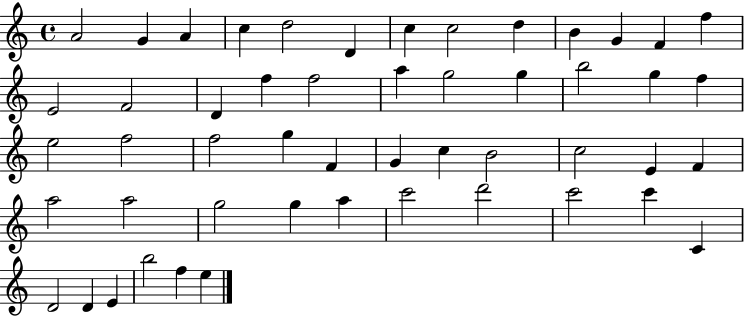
X:1
T:
M:C
L:1/8
K:C
A4 G2 A2 | c2 d4 D2 | c2 c4 d2 | B2 G2 F2 f2 |
E4 F4 | D2 f2 f4 | a2 g4 g2 | b4 g2 f2 |
e4 f4 | f4 g2 F2 | G2 c2 B4 | c4 E2 F2 |
a4 a4 | g4 g2 a2 | c'4 d'4 | c'4 c'2 C2 |
D4 D2 E2 | b4 f2 e2 |]